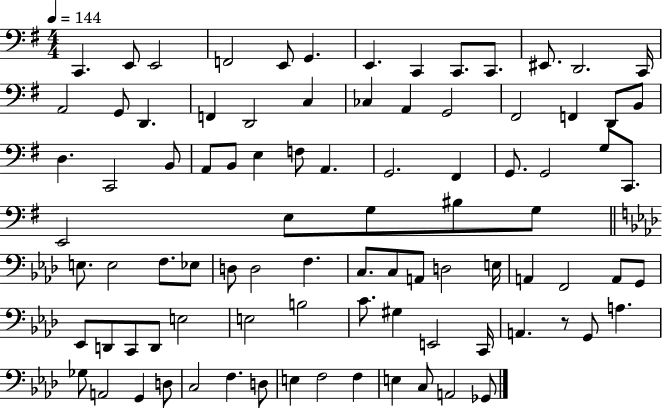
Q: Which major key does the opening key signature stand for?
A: G major